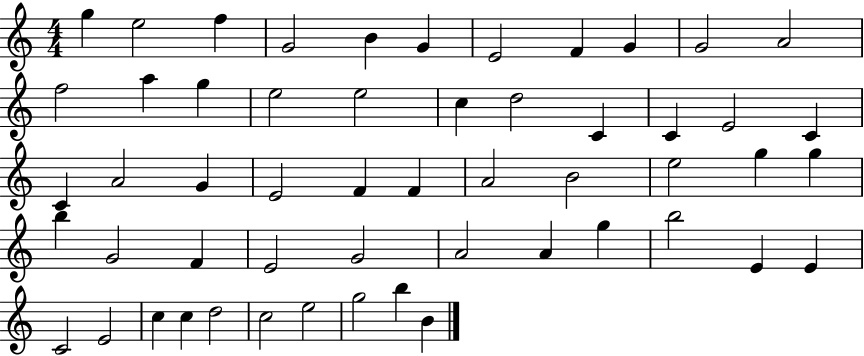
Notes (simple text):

G5/q E5/h F5/q G4/h B4/q G4/q E4/h F4/q G4/q G4/h A4/h F5/h A5/q G5/q E5/h E5/h C5/q D5/h C4/q C4/q E4/h C4/q C4/q A4/h G4/q E4/h F4/q F4/q A4/h B4/h E5/h G5/q G5/q B5/q G4/h F4/q E4/h G4/h A4/h A4/q G5/q B5/h E4/q E4/q C4/h E4/h C5/q C5/q D5/h C5/h E5/h G5/h B5/q B4/q